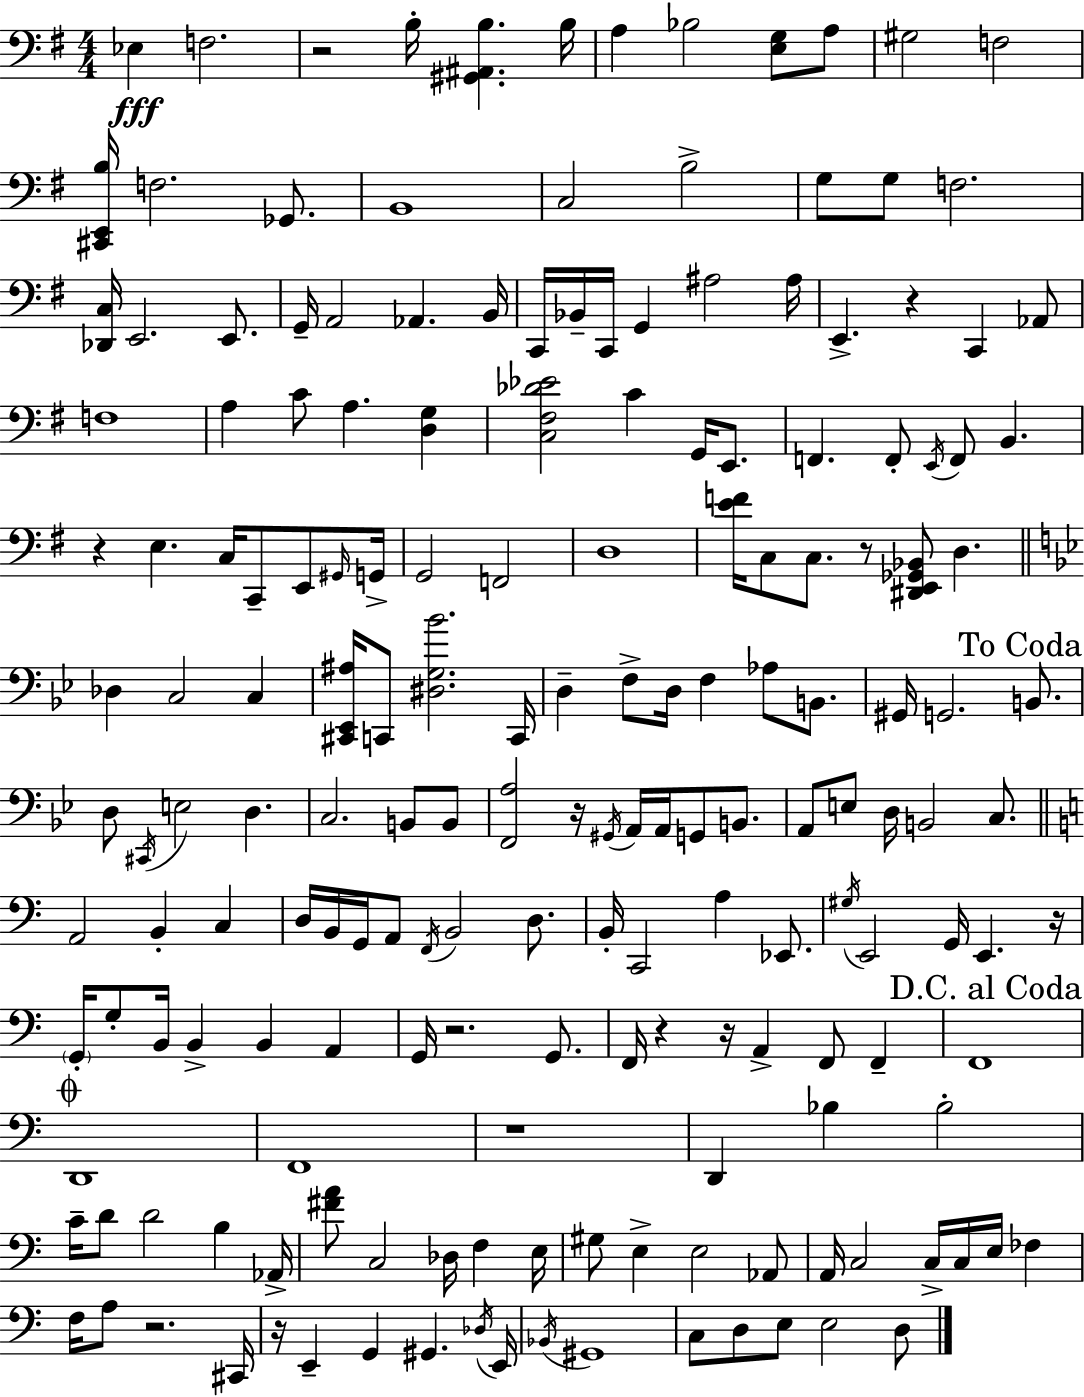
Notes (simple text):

Eb3/q F3/h. R/h B3/s [G#2,A#2,B3]/q. B3/s A3/q Bb3/h [E3,G3]/e A3/e G#3/h F3/h [C#2,E2,B3]/s F3/h. Gb2/e. B2/w C3/h B3/h G3/e G3/e F3/h. [Db2,C3]/s E2/h. E2/e. G2/s A2/h Ab2/q. B2/s C2/s Bb2/s C2/s G2/q A#3/h A#3/s E2/q. R/q C2/q Ab2/e F3/w A3/q C4/e A3/q. [D3,G3]/q [C3,F#3,Db4,Eb4]/h C4/q G2/s E2/e. F2/q. F2/e {E2/s} F2/e B2/q. R/q E3/q. C3/s C2/e E2/e {G#2/s} G2/s G2/h F2/h D3/w [E4,F4]/s C3/e C3/e. R/e [D#2,E2,Gb2,Bb2]/e D3/q. Db3/q C3/h C3/q [C#2,Eb2,A#3]/s C2/e [D#3,G3,Bb4]/h. C2/s D3/q F3/e D3/s F3/q Ab3/e B2/e. G#2/s G2/h. B2/e. D3/e {C#2/s} E3/h D3/q. C3/h. B2/e B2/e [F2,A3]/h R/s {G#2/s} A2/s A2/s G2/e B2/e. A2/e E3/e D3/s B2/h C3/e. A2/h B2/q C3/q D3/s B2/s G2/s A2/e {F2/s} B2/h D3/e. B2/s C2/h A3/q Eb2/e. {G#3/s} E2/h G2/s E2/q. R/s G2/s G3/e B2/s B2/q B2/q A2/q G2/s R/h. G2/e. F2/s R/q R/s A2/q F2/e F2/q F2/w D2/w F2/w R/w D2/q Bb3/q Bb3/h C4/s D4/e D4/h B3/q Ab2/s [F#4,A4]/e C3/h Db3/s F3/q E3/s G#3/e E3/q E3/h Ab2/e A2/s C3/h C3/s C3/s E3/s Fb3/q F3/s A3/e R/h. C#2/s R/s E2/q G2/q G#2/q. {Db3/s} E2/s {Bb2/s} G#2/w C3/e D3/e E3/e E3/h D3/e